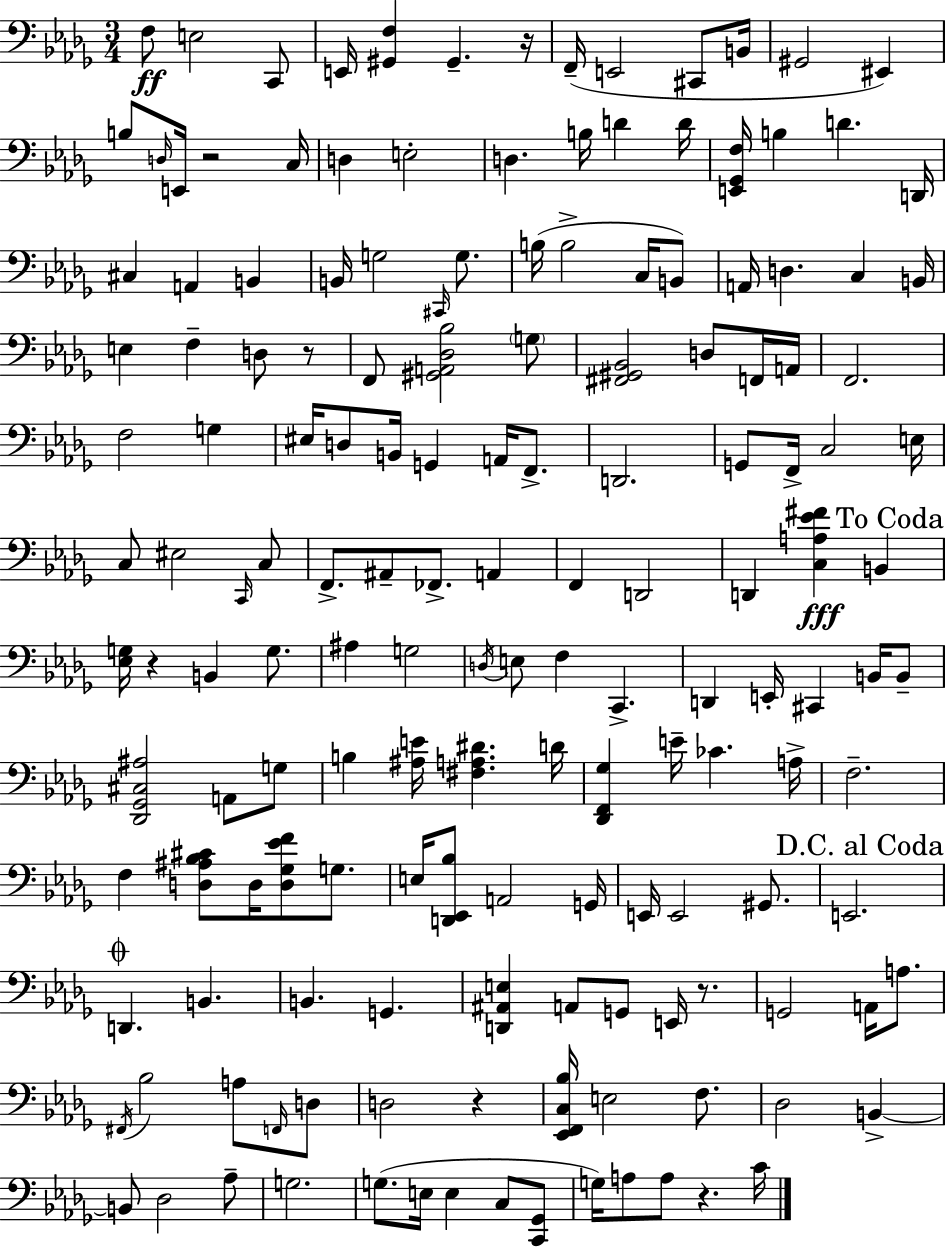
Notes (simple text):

F3/e E3/h C2/e E2/s [G#2,F3]/q G#2/q. R/s F2/s E2/h C#2/e B2/s G#2/h E#2/q B3/e {D3/s} E2/s R/h C3/s D3/q E3/h D3/q. B3/s D4/q D4/s [E2,Gb2,F3]/s B3/q D4/q. D2/s C#3/q A2/q B2/q B2/s G3/h {C#2/s} G3/e. B3/s B3/h C3/s B2/e A2/s D3/q. C3/q B2/s E3/q F3/q D3/e R/e F2/e [G#2,A2,Db3,Bb3]/h G3/e [F#2,G#2,Bb2]/h D3/e F2/s A2/s F2/h. F3/h G3/q E#3/s D3/e B2/s G2/q A2/s F2/e. D2/h. G2/e F2/s C3/h E3/s C3/e E#3/h {C2/s} C3/e F2/e. A#2/e Fb2/e. A2/q F2/q D2/h D2/q [C3,A3,Eb4,F#4]/q B2/q [Eb3,G3]/s R/q B2/q G3/e. A#3/q G3/h {D3/s} E3/e F3/q C2/q. D2/q E2/s C#2/q B2/s B2/e [Db2,Gb2,C#3,A#3]/h A2/e G3/e B3/q [A#3,E4]/s [F#3,A3,D#4]/q. D4/s [Db2,F2,Gb3]/q E4/s Cb4/q. A3/s F3/h. F3/q [D3,A#3,Bb3,C#4]/e D3/s [D3,Gb3,Eb4,F4]/e G3/e. E3/s [D2,Eb2,Bb3]/e A2/h G2/s E2/s E2/h G#2/e. E2/h. D2/q. B2/q. B2/q. G2/q. [D2,A#2,E3]/q A2/e G2/e E2/s R/e. G2/h A2/s A3/e. {F#2/s} Bb3/h A3/e {F2/s} D3/e D3/h R/q [Eb2,F2,C3,Bb3]/s E3/h F3/e. Db3/h B2/q B2/e Db3/h Ab3/e G3/h. G3/e. E3/s E3/q C3/e [C2,Gb2]/e G3/s A3/e A3/e R/q. C4/s